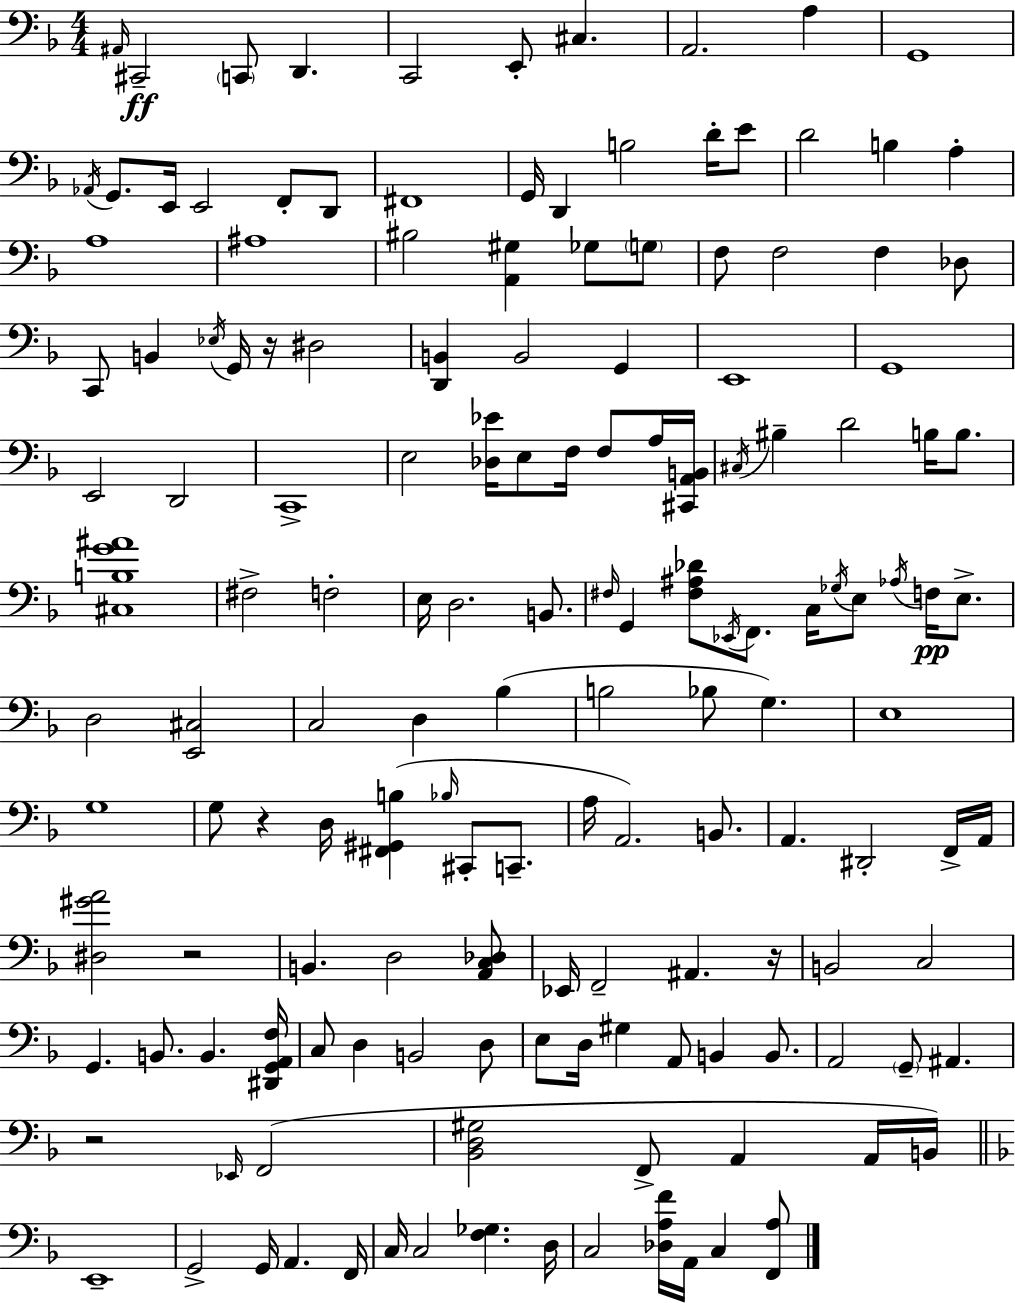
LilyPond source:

{
  \clef bass
  \numericTimeSignature
  \time 4/4
  \key f \major
  \grace { ais,16 }\ff cis,2-- \parenthesize c,8 d,4. | c,2 e,8-. cis4. | a,2. a4 | g,1 | \break \acciaccatura { aes,16 } g,8. e,16 e,2 f,8-. d,8 | fis,1 | g,16 d,4 b2 d'16-. e'8 | d'2 b4 a4-. | \break a1 | ais1 | bis2 <a, gis>4 ges8 \parenthesize g8 | f8 f2 f4 des8 | \break c,8 b,4 \acciaccatura { ees16 } g,16 r16 dis2 | <d, b,>4 b,2 g,4 | e,1 | g,1 | \break e,2 d,2 | c,1-> | e2 <des ees'>16 e8 f16 f8 a16 <cis, a, b,>16 | \acciaccatura { cis16 } bis4-- d'2 b16 b8. | \break <cis b g' ais'>1 | fis2-> f2-. | e16 d2. b,8. | \grace { fis16 } g,4 <fis ais des'>8 \acciaccatura { ees,16 } f,8. c16 \acciaccatura { ges16 } e8 \acciaccatura { aes16 } f16\pp e8.-> | \break d2 <e, cis>2 | c2 d4 bes4( | b2 bes8 g4.) | e1 | \break g1 | g8 r4 d16 <fis, gis, b>4( \grace { bes16 } cis,8-. c,8.-- | a16 a,2.) b,8. | a,4. dis,2-. f,16-> a,16 | \break <dis gis' a'>2 r2 | b,4. d2 <a, c des>8 | ees,16 f,2-- ais,4. r16 | b,2 c2 | \break g,4. b,8. b,4. <dis, g, a, f>16 | c8 d4 b,2 d8 | e8 d16 gis4 a,8 b,4 b,8. | a,2 \parenthesize g,8-- ais,4. | \break r2 \grace { ees,16 } f,2( | <bes, d gis>2 f,8-> a,4 a,16 b,16) | \bar "||" \break \key f \major e,1-- | g,2-> g,16 a,4. f,16 | c16 c2 <f ges>4. d16 | c2 <des a f'>16 a,16 c4 <f, a>8 | \break \bar "|."
}